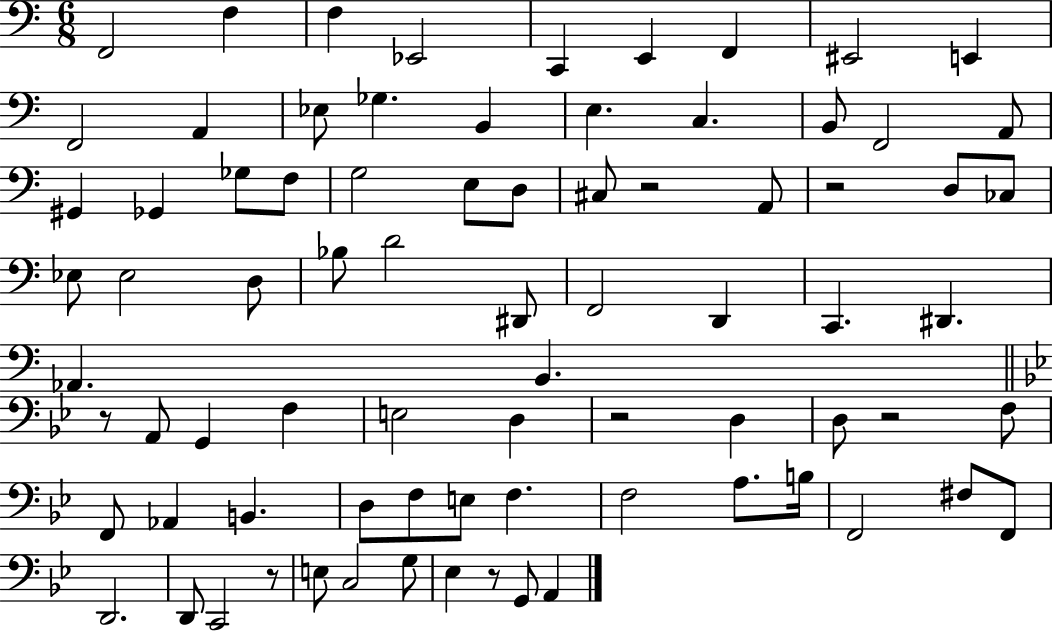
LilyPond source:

{
  \clef bass
  \numericTimeSignature
  \time 6/8
  \key c \major
  f,2 f4 | f4 ees,2 | c,4 e,4 f,4 | eis,2 e,4 | \break f,2 a,4 | ees8 ges4. b,4 | e4. c4. | b,8 f,2 a,8 | \break gis,4 ges,4 ges8 f8 | g2 e8 d8 | cis8 r2 a,8 | r2 d8 ces8 | \break ees8 ees2 d8 | bes8 d'2 dis,8 | f,2 d,4 | c,4. dis,4. | \break aes,4. b,4. | \bar "||" \break \key g \minor r8 a,8 g,4 f4 | e2 d4 | r2 d4 | d8 r2 f8 | \break f,8 aes,4 b,4. | d8 f8 e8 f4. | f2 a8. b16 | f,2 fis8 f,8 | \break d,2. | d,8 c,2 r8 | e8 c2 g8 | ees4 r8 g,8 a,4 | \break \bar "|."
}